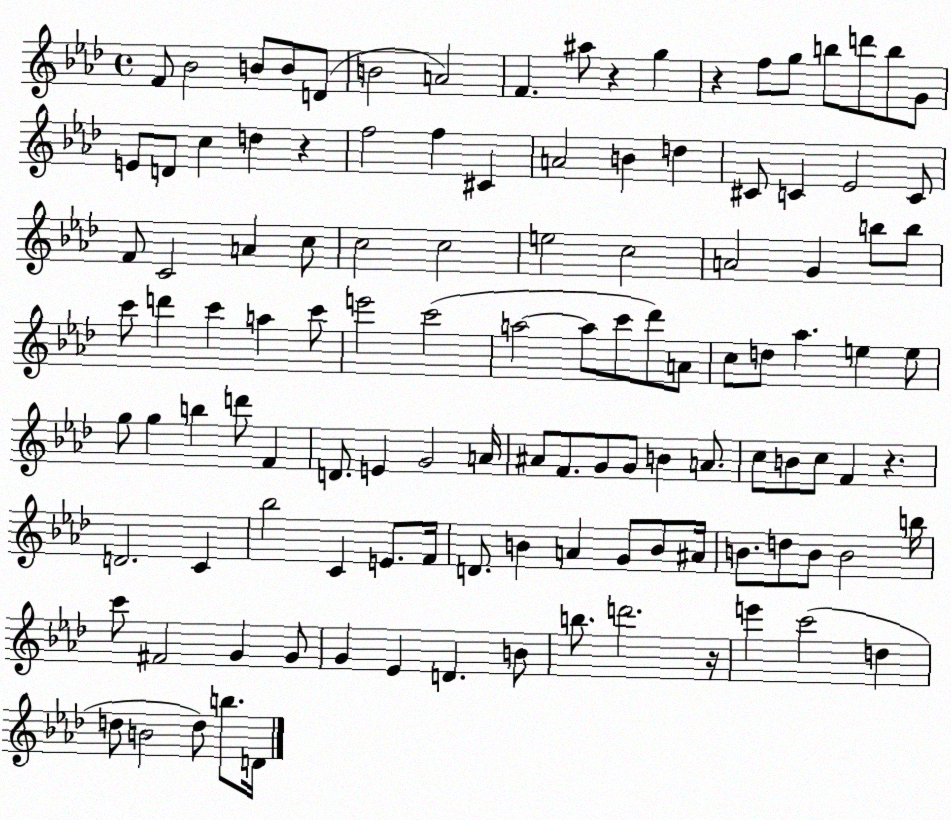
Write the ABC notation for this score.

X:1
T:
M:C
L:1/8
K:Ab
F B4 =B =B (=D | =B4 =A4) | F3 ^a z2 g2 | z2 f g =b =d' =b G |
=E =D c2 =d2 z2 | f4 f2 ^C2 | =A4 =B2 =d2 | ^C =C2 E4 =C |
F C4 =A2 c | c4 c4 | =e4 c4 | =A4 G2 =b =b |
c' =d'2 c'2 =a2 c' | =e'4 (c'4 | =a4- =a c' d') =A | c =d a3 =e2 =e |
g g2 =b2 =d' F2 | =D3/2 =E2 G4 =A/2 | ^A F3/2 G G =B2 =A3/2 | c =B c F2 z3 |
=D6 C2 | b4 C2 =E3/2 F/2 | =D3/2 =B2 =A2 G =B ^A/2 | =B3/2 =d =B =B4 =b/2 |
c' ^F4 G2 G | G2 E2 =D3 =B | =b3/2 =d'6 z/2 | =e'2 (c'4 =d2 |
=d =B4 =d) =b3/2 =D/2 |]